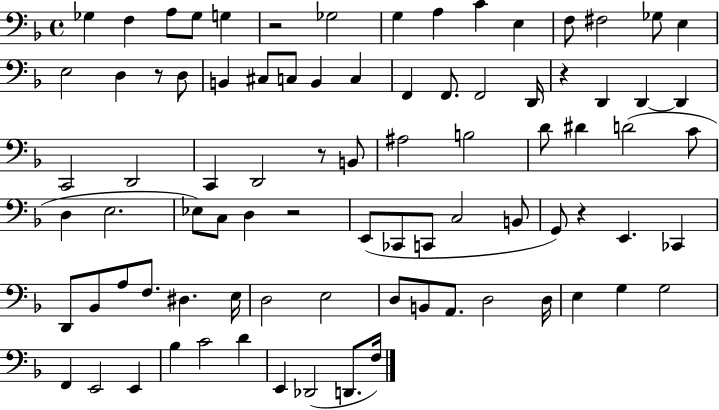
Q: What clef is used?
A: bass